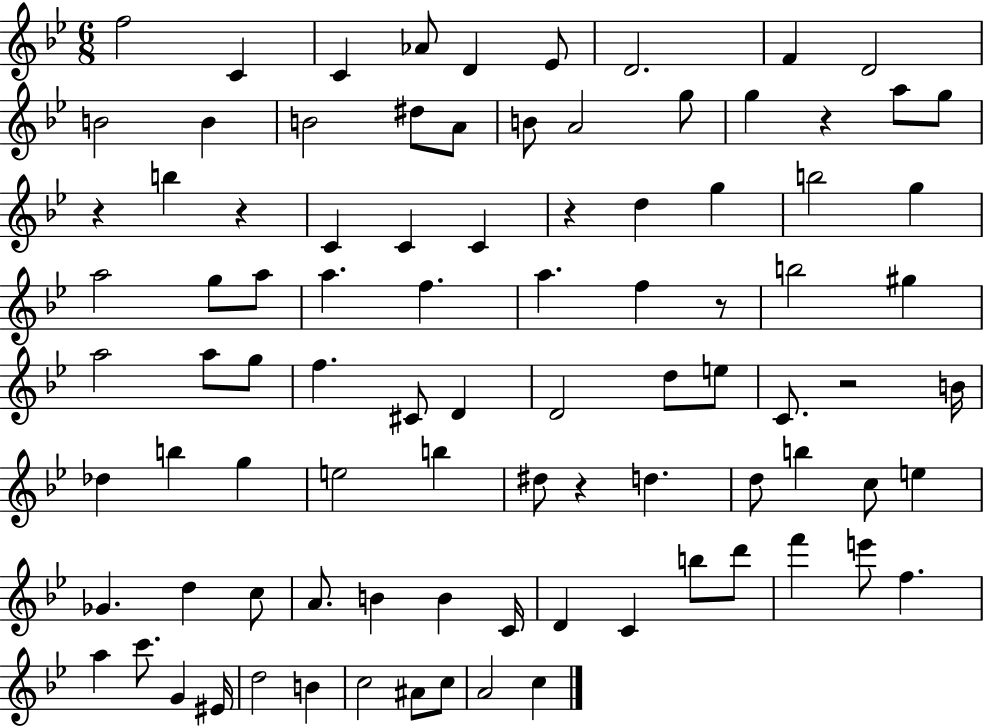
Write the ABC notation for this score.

X:1
T:
M:6/8
L:1/8
K:Bb
f4 C2 | C2 _A D2 E | D6 | F2 D4 |
=B4 =B2 | =B4 ^d A | =B A4 g | g2 z2 a g |
z2 =b2 z2 | C2 C2 C2 | z2 d2 g2 | =b4 g2 |
a4 g a | a3 f3 | a3 f2 z | =b4 ^g2 |
a4 a g | f3 ^C D2 | D4 d =e | C3/2 z4 =B/2 |
_d2 =b2 g2 | =e4 =b2 | ^d z2 =d3 | d =b2 c =e2 |
_G3 d2 c | A3/2 =B2 =B2 C/2 | D2 C2 =b d' | f'2 =e' f3 |
a2 c'3/2 G2 ^E/2 | d4 =B2 | c4 ^A c | A4 c2 |]